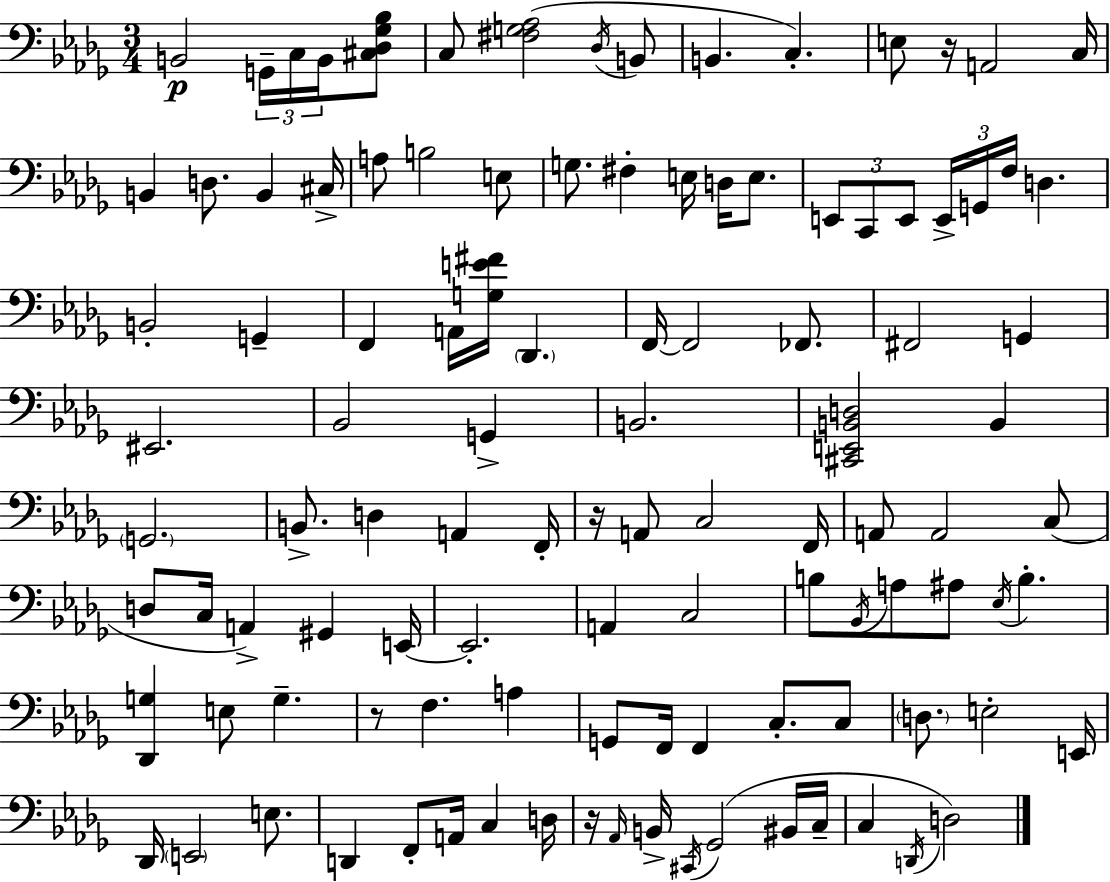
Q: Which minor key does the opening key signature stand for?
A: Bb minor